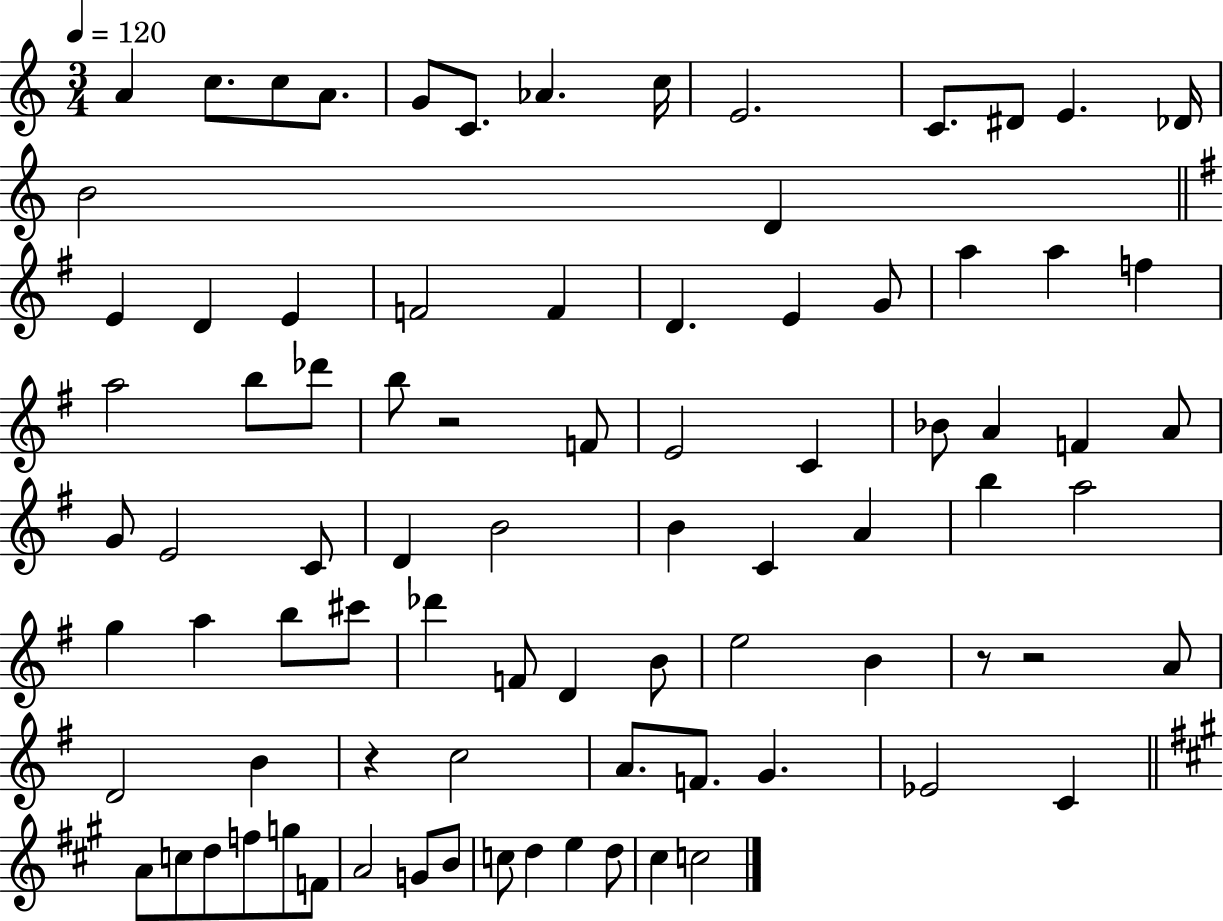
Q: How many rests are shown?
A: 4